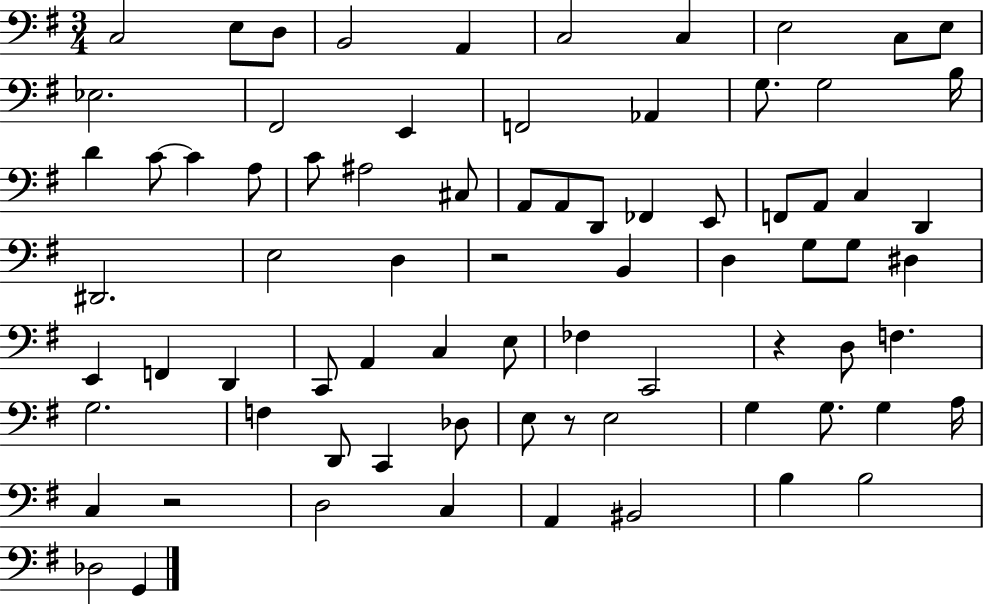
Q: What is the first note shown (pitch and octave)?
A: C3